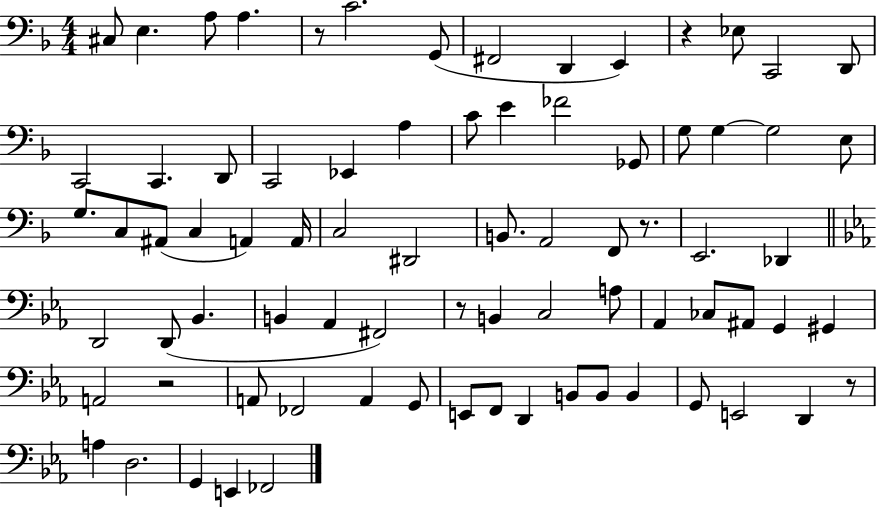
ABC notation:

X:1
T:
M:4/4
L:1/8
K:F clef=bass
^C, E,3 A, A,3 | z C6 (G,, | ^F,,4 D,,2 E,,2) | z2 _E, C,,4 D,, |
C,,4 C,,3 D,, | C,,4 _E,,2 A,2 | C E2 _F4 _G,, | G, G,2- G,4 E, |
G,3/2 C, (^A,, C,2 =A,,2) =A,,/2 | C,4 ^D,,4 | =B,,3/2 A,,4 F,, z3/2 | E,,6 _D,,2 ||
K:Eb clef=bass
D,,4 (D,, B,,3 | =B,,2 A,,2 ^F,,4) | z =B,,2 C,4 =A, | A,,2 _C, ^A,, G,,2 ^G,,2 |
=A,,4 z4 | =A,, _F,,4 =A,,2 G,, | =E,, F,, D,,2 =B,, =B,, =B,,2 | G,, =E,,4 D,,2 z |
=A,2 D,6 | G,,2 =E,,2 _F,,4 |]